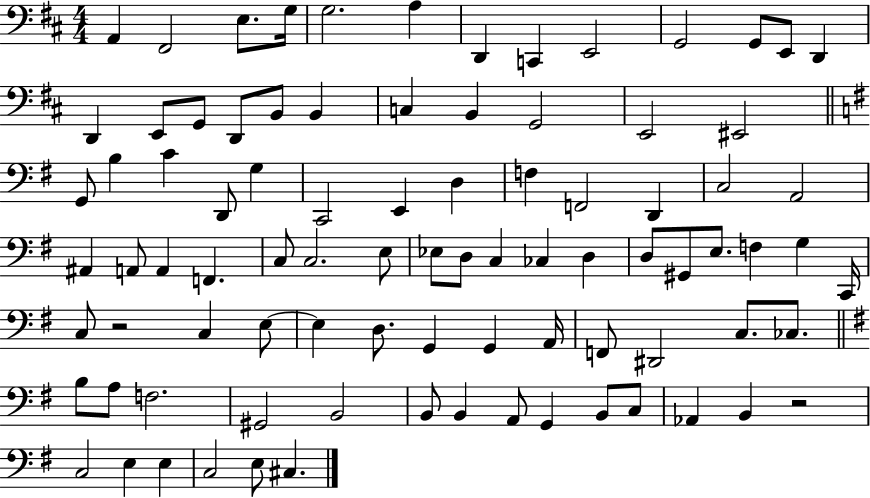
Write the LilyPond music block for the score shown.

{
  \clef bass
  \numericTimeSignature
  \time 4/4
  \key d \major
  a,4 fis,2 e8. g16 | g2. a4 | d,4 c,4 e,2 | g,2 g,8 e,8 d,4 | \break d,4 e,8 g,8 d,8 b,8 b,4 | c4 b,4 g,2 | e,2 eis,2 | \bar "||" \break \key e \minor g,8 b4 c'4 d,8 g4 | c,2 e,4 d4 | f4 f,2 d,4 | c2 a,2 | \break ais,4 a,8 a,4 f,4. | c8 c2. e8 | ees8 d8 c4 ces4 d4 | d8 gis,8 e8. f4 g4 c,16 | \break c8 r2 c4 e8~ | e4 d8. g,4 g,4 a,16 | f,8 dis,2 c8. ces8. | \bar "||" \break \key g \major b8 a8 f2. | gis,2 b,2 | b,8 b,4 a,8 g,4 b,8 c8 | aes,4 b,4 r2 | \break c2 e4 e4 | c2 e8 cis4. | \bar "|."
}